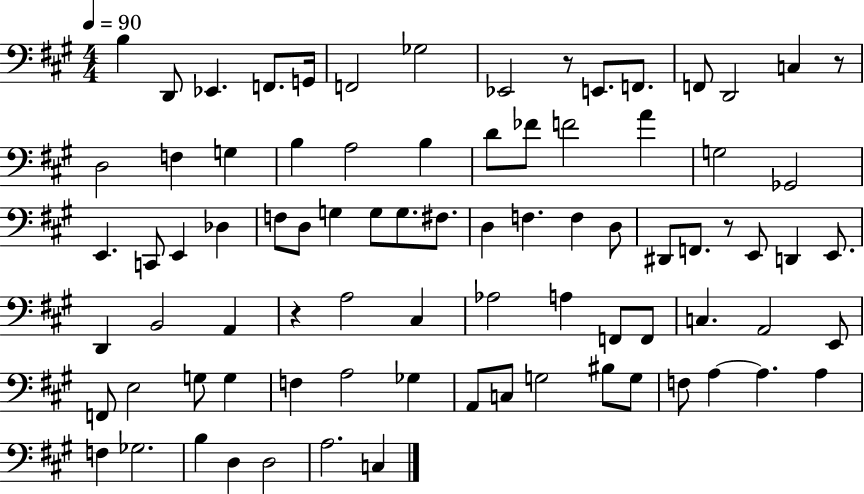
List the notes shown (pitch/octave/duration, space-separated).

B3/q D2/e Eb2/q. F2/e. G2/s F2/h Gb3/h Eb2/h R/e E2/e. F2/e. F2/e D2/h C3/q R/e D3/h F3/q G3/q B3/q A3/h B3/q D4/e Fb4/e F4/h A4/q G3/h Gb2/h E2/q. C2/e E2/q Db3/q F3/e D3/e G3/q G3/e G3/e. F#3/e. D3/q F3/q. F3/q D3/e D#2/e F2/e. R/e E2/e D2/q E2/e. D2/q B2/h A2/q R/q A3/h C#3/q Ab3/h A3/q F2/e F2/e C3/q. A2/h E2/e F2/e E3/h G3/e G3/q F3/q A3/h Gb3/q A2/e C3/e G3/h B#3/e G3/e F3/e A3/q A3/q. A3/q F3/q Gb3/h. B3/q D3/q D3/h A3/h. C3/q